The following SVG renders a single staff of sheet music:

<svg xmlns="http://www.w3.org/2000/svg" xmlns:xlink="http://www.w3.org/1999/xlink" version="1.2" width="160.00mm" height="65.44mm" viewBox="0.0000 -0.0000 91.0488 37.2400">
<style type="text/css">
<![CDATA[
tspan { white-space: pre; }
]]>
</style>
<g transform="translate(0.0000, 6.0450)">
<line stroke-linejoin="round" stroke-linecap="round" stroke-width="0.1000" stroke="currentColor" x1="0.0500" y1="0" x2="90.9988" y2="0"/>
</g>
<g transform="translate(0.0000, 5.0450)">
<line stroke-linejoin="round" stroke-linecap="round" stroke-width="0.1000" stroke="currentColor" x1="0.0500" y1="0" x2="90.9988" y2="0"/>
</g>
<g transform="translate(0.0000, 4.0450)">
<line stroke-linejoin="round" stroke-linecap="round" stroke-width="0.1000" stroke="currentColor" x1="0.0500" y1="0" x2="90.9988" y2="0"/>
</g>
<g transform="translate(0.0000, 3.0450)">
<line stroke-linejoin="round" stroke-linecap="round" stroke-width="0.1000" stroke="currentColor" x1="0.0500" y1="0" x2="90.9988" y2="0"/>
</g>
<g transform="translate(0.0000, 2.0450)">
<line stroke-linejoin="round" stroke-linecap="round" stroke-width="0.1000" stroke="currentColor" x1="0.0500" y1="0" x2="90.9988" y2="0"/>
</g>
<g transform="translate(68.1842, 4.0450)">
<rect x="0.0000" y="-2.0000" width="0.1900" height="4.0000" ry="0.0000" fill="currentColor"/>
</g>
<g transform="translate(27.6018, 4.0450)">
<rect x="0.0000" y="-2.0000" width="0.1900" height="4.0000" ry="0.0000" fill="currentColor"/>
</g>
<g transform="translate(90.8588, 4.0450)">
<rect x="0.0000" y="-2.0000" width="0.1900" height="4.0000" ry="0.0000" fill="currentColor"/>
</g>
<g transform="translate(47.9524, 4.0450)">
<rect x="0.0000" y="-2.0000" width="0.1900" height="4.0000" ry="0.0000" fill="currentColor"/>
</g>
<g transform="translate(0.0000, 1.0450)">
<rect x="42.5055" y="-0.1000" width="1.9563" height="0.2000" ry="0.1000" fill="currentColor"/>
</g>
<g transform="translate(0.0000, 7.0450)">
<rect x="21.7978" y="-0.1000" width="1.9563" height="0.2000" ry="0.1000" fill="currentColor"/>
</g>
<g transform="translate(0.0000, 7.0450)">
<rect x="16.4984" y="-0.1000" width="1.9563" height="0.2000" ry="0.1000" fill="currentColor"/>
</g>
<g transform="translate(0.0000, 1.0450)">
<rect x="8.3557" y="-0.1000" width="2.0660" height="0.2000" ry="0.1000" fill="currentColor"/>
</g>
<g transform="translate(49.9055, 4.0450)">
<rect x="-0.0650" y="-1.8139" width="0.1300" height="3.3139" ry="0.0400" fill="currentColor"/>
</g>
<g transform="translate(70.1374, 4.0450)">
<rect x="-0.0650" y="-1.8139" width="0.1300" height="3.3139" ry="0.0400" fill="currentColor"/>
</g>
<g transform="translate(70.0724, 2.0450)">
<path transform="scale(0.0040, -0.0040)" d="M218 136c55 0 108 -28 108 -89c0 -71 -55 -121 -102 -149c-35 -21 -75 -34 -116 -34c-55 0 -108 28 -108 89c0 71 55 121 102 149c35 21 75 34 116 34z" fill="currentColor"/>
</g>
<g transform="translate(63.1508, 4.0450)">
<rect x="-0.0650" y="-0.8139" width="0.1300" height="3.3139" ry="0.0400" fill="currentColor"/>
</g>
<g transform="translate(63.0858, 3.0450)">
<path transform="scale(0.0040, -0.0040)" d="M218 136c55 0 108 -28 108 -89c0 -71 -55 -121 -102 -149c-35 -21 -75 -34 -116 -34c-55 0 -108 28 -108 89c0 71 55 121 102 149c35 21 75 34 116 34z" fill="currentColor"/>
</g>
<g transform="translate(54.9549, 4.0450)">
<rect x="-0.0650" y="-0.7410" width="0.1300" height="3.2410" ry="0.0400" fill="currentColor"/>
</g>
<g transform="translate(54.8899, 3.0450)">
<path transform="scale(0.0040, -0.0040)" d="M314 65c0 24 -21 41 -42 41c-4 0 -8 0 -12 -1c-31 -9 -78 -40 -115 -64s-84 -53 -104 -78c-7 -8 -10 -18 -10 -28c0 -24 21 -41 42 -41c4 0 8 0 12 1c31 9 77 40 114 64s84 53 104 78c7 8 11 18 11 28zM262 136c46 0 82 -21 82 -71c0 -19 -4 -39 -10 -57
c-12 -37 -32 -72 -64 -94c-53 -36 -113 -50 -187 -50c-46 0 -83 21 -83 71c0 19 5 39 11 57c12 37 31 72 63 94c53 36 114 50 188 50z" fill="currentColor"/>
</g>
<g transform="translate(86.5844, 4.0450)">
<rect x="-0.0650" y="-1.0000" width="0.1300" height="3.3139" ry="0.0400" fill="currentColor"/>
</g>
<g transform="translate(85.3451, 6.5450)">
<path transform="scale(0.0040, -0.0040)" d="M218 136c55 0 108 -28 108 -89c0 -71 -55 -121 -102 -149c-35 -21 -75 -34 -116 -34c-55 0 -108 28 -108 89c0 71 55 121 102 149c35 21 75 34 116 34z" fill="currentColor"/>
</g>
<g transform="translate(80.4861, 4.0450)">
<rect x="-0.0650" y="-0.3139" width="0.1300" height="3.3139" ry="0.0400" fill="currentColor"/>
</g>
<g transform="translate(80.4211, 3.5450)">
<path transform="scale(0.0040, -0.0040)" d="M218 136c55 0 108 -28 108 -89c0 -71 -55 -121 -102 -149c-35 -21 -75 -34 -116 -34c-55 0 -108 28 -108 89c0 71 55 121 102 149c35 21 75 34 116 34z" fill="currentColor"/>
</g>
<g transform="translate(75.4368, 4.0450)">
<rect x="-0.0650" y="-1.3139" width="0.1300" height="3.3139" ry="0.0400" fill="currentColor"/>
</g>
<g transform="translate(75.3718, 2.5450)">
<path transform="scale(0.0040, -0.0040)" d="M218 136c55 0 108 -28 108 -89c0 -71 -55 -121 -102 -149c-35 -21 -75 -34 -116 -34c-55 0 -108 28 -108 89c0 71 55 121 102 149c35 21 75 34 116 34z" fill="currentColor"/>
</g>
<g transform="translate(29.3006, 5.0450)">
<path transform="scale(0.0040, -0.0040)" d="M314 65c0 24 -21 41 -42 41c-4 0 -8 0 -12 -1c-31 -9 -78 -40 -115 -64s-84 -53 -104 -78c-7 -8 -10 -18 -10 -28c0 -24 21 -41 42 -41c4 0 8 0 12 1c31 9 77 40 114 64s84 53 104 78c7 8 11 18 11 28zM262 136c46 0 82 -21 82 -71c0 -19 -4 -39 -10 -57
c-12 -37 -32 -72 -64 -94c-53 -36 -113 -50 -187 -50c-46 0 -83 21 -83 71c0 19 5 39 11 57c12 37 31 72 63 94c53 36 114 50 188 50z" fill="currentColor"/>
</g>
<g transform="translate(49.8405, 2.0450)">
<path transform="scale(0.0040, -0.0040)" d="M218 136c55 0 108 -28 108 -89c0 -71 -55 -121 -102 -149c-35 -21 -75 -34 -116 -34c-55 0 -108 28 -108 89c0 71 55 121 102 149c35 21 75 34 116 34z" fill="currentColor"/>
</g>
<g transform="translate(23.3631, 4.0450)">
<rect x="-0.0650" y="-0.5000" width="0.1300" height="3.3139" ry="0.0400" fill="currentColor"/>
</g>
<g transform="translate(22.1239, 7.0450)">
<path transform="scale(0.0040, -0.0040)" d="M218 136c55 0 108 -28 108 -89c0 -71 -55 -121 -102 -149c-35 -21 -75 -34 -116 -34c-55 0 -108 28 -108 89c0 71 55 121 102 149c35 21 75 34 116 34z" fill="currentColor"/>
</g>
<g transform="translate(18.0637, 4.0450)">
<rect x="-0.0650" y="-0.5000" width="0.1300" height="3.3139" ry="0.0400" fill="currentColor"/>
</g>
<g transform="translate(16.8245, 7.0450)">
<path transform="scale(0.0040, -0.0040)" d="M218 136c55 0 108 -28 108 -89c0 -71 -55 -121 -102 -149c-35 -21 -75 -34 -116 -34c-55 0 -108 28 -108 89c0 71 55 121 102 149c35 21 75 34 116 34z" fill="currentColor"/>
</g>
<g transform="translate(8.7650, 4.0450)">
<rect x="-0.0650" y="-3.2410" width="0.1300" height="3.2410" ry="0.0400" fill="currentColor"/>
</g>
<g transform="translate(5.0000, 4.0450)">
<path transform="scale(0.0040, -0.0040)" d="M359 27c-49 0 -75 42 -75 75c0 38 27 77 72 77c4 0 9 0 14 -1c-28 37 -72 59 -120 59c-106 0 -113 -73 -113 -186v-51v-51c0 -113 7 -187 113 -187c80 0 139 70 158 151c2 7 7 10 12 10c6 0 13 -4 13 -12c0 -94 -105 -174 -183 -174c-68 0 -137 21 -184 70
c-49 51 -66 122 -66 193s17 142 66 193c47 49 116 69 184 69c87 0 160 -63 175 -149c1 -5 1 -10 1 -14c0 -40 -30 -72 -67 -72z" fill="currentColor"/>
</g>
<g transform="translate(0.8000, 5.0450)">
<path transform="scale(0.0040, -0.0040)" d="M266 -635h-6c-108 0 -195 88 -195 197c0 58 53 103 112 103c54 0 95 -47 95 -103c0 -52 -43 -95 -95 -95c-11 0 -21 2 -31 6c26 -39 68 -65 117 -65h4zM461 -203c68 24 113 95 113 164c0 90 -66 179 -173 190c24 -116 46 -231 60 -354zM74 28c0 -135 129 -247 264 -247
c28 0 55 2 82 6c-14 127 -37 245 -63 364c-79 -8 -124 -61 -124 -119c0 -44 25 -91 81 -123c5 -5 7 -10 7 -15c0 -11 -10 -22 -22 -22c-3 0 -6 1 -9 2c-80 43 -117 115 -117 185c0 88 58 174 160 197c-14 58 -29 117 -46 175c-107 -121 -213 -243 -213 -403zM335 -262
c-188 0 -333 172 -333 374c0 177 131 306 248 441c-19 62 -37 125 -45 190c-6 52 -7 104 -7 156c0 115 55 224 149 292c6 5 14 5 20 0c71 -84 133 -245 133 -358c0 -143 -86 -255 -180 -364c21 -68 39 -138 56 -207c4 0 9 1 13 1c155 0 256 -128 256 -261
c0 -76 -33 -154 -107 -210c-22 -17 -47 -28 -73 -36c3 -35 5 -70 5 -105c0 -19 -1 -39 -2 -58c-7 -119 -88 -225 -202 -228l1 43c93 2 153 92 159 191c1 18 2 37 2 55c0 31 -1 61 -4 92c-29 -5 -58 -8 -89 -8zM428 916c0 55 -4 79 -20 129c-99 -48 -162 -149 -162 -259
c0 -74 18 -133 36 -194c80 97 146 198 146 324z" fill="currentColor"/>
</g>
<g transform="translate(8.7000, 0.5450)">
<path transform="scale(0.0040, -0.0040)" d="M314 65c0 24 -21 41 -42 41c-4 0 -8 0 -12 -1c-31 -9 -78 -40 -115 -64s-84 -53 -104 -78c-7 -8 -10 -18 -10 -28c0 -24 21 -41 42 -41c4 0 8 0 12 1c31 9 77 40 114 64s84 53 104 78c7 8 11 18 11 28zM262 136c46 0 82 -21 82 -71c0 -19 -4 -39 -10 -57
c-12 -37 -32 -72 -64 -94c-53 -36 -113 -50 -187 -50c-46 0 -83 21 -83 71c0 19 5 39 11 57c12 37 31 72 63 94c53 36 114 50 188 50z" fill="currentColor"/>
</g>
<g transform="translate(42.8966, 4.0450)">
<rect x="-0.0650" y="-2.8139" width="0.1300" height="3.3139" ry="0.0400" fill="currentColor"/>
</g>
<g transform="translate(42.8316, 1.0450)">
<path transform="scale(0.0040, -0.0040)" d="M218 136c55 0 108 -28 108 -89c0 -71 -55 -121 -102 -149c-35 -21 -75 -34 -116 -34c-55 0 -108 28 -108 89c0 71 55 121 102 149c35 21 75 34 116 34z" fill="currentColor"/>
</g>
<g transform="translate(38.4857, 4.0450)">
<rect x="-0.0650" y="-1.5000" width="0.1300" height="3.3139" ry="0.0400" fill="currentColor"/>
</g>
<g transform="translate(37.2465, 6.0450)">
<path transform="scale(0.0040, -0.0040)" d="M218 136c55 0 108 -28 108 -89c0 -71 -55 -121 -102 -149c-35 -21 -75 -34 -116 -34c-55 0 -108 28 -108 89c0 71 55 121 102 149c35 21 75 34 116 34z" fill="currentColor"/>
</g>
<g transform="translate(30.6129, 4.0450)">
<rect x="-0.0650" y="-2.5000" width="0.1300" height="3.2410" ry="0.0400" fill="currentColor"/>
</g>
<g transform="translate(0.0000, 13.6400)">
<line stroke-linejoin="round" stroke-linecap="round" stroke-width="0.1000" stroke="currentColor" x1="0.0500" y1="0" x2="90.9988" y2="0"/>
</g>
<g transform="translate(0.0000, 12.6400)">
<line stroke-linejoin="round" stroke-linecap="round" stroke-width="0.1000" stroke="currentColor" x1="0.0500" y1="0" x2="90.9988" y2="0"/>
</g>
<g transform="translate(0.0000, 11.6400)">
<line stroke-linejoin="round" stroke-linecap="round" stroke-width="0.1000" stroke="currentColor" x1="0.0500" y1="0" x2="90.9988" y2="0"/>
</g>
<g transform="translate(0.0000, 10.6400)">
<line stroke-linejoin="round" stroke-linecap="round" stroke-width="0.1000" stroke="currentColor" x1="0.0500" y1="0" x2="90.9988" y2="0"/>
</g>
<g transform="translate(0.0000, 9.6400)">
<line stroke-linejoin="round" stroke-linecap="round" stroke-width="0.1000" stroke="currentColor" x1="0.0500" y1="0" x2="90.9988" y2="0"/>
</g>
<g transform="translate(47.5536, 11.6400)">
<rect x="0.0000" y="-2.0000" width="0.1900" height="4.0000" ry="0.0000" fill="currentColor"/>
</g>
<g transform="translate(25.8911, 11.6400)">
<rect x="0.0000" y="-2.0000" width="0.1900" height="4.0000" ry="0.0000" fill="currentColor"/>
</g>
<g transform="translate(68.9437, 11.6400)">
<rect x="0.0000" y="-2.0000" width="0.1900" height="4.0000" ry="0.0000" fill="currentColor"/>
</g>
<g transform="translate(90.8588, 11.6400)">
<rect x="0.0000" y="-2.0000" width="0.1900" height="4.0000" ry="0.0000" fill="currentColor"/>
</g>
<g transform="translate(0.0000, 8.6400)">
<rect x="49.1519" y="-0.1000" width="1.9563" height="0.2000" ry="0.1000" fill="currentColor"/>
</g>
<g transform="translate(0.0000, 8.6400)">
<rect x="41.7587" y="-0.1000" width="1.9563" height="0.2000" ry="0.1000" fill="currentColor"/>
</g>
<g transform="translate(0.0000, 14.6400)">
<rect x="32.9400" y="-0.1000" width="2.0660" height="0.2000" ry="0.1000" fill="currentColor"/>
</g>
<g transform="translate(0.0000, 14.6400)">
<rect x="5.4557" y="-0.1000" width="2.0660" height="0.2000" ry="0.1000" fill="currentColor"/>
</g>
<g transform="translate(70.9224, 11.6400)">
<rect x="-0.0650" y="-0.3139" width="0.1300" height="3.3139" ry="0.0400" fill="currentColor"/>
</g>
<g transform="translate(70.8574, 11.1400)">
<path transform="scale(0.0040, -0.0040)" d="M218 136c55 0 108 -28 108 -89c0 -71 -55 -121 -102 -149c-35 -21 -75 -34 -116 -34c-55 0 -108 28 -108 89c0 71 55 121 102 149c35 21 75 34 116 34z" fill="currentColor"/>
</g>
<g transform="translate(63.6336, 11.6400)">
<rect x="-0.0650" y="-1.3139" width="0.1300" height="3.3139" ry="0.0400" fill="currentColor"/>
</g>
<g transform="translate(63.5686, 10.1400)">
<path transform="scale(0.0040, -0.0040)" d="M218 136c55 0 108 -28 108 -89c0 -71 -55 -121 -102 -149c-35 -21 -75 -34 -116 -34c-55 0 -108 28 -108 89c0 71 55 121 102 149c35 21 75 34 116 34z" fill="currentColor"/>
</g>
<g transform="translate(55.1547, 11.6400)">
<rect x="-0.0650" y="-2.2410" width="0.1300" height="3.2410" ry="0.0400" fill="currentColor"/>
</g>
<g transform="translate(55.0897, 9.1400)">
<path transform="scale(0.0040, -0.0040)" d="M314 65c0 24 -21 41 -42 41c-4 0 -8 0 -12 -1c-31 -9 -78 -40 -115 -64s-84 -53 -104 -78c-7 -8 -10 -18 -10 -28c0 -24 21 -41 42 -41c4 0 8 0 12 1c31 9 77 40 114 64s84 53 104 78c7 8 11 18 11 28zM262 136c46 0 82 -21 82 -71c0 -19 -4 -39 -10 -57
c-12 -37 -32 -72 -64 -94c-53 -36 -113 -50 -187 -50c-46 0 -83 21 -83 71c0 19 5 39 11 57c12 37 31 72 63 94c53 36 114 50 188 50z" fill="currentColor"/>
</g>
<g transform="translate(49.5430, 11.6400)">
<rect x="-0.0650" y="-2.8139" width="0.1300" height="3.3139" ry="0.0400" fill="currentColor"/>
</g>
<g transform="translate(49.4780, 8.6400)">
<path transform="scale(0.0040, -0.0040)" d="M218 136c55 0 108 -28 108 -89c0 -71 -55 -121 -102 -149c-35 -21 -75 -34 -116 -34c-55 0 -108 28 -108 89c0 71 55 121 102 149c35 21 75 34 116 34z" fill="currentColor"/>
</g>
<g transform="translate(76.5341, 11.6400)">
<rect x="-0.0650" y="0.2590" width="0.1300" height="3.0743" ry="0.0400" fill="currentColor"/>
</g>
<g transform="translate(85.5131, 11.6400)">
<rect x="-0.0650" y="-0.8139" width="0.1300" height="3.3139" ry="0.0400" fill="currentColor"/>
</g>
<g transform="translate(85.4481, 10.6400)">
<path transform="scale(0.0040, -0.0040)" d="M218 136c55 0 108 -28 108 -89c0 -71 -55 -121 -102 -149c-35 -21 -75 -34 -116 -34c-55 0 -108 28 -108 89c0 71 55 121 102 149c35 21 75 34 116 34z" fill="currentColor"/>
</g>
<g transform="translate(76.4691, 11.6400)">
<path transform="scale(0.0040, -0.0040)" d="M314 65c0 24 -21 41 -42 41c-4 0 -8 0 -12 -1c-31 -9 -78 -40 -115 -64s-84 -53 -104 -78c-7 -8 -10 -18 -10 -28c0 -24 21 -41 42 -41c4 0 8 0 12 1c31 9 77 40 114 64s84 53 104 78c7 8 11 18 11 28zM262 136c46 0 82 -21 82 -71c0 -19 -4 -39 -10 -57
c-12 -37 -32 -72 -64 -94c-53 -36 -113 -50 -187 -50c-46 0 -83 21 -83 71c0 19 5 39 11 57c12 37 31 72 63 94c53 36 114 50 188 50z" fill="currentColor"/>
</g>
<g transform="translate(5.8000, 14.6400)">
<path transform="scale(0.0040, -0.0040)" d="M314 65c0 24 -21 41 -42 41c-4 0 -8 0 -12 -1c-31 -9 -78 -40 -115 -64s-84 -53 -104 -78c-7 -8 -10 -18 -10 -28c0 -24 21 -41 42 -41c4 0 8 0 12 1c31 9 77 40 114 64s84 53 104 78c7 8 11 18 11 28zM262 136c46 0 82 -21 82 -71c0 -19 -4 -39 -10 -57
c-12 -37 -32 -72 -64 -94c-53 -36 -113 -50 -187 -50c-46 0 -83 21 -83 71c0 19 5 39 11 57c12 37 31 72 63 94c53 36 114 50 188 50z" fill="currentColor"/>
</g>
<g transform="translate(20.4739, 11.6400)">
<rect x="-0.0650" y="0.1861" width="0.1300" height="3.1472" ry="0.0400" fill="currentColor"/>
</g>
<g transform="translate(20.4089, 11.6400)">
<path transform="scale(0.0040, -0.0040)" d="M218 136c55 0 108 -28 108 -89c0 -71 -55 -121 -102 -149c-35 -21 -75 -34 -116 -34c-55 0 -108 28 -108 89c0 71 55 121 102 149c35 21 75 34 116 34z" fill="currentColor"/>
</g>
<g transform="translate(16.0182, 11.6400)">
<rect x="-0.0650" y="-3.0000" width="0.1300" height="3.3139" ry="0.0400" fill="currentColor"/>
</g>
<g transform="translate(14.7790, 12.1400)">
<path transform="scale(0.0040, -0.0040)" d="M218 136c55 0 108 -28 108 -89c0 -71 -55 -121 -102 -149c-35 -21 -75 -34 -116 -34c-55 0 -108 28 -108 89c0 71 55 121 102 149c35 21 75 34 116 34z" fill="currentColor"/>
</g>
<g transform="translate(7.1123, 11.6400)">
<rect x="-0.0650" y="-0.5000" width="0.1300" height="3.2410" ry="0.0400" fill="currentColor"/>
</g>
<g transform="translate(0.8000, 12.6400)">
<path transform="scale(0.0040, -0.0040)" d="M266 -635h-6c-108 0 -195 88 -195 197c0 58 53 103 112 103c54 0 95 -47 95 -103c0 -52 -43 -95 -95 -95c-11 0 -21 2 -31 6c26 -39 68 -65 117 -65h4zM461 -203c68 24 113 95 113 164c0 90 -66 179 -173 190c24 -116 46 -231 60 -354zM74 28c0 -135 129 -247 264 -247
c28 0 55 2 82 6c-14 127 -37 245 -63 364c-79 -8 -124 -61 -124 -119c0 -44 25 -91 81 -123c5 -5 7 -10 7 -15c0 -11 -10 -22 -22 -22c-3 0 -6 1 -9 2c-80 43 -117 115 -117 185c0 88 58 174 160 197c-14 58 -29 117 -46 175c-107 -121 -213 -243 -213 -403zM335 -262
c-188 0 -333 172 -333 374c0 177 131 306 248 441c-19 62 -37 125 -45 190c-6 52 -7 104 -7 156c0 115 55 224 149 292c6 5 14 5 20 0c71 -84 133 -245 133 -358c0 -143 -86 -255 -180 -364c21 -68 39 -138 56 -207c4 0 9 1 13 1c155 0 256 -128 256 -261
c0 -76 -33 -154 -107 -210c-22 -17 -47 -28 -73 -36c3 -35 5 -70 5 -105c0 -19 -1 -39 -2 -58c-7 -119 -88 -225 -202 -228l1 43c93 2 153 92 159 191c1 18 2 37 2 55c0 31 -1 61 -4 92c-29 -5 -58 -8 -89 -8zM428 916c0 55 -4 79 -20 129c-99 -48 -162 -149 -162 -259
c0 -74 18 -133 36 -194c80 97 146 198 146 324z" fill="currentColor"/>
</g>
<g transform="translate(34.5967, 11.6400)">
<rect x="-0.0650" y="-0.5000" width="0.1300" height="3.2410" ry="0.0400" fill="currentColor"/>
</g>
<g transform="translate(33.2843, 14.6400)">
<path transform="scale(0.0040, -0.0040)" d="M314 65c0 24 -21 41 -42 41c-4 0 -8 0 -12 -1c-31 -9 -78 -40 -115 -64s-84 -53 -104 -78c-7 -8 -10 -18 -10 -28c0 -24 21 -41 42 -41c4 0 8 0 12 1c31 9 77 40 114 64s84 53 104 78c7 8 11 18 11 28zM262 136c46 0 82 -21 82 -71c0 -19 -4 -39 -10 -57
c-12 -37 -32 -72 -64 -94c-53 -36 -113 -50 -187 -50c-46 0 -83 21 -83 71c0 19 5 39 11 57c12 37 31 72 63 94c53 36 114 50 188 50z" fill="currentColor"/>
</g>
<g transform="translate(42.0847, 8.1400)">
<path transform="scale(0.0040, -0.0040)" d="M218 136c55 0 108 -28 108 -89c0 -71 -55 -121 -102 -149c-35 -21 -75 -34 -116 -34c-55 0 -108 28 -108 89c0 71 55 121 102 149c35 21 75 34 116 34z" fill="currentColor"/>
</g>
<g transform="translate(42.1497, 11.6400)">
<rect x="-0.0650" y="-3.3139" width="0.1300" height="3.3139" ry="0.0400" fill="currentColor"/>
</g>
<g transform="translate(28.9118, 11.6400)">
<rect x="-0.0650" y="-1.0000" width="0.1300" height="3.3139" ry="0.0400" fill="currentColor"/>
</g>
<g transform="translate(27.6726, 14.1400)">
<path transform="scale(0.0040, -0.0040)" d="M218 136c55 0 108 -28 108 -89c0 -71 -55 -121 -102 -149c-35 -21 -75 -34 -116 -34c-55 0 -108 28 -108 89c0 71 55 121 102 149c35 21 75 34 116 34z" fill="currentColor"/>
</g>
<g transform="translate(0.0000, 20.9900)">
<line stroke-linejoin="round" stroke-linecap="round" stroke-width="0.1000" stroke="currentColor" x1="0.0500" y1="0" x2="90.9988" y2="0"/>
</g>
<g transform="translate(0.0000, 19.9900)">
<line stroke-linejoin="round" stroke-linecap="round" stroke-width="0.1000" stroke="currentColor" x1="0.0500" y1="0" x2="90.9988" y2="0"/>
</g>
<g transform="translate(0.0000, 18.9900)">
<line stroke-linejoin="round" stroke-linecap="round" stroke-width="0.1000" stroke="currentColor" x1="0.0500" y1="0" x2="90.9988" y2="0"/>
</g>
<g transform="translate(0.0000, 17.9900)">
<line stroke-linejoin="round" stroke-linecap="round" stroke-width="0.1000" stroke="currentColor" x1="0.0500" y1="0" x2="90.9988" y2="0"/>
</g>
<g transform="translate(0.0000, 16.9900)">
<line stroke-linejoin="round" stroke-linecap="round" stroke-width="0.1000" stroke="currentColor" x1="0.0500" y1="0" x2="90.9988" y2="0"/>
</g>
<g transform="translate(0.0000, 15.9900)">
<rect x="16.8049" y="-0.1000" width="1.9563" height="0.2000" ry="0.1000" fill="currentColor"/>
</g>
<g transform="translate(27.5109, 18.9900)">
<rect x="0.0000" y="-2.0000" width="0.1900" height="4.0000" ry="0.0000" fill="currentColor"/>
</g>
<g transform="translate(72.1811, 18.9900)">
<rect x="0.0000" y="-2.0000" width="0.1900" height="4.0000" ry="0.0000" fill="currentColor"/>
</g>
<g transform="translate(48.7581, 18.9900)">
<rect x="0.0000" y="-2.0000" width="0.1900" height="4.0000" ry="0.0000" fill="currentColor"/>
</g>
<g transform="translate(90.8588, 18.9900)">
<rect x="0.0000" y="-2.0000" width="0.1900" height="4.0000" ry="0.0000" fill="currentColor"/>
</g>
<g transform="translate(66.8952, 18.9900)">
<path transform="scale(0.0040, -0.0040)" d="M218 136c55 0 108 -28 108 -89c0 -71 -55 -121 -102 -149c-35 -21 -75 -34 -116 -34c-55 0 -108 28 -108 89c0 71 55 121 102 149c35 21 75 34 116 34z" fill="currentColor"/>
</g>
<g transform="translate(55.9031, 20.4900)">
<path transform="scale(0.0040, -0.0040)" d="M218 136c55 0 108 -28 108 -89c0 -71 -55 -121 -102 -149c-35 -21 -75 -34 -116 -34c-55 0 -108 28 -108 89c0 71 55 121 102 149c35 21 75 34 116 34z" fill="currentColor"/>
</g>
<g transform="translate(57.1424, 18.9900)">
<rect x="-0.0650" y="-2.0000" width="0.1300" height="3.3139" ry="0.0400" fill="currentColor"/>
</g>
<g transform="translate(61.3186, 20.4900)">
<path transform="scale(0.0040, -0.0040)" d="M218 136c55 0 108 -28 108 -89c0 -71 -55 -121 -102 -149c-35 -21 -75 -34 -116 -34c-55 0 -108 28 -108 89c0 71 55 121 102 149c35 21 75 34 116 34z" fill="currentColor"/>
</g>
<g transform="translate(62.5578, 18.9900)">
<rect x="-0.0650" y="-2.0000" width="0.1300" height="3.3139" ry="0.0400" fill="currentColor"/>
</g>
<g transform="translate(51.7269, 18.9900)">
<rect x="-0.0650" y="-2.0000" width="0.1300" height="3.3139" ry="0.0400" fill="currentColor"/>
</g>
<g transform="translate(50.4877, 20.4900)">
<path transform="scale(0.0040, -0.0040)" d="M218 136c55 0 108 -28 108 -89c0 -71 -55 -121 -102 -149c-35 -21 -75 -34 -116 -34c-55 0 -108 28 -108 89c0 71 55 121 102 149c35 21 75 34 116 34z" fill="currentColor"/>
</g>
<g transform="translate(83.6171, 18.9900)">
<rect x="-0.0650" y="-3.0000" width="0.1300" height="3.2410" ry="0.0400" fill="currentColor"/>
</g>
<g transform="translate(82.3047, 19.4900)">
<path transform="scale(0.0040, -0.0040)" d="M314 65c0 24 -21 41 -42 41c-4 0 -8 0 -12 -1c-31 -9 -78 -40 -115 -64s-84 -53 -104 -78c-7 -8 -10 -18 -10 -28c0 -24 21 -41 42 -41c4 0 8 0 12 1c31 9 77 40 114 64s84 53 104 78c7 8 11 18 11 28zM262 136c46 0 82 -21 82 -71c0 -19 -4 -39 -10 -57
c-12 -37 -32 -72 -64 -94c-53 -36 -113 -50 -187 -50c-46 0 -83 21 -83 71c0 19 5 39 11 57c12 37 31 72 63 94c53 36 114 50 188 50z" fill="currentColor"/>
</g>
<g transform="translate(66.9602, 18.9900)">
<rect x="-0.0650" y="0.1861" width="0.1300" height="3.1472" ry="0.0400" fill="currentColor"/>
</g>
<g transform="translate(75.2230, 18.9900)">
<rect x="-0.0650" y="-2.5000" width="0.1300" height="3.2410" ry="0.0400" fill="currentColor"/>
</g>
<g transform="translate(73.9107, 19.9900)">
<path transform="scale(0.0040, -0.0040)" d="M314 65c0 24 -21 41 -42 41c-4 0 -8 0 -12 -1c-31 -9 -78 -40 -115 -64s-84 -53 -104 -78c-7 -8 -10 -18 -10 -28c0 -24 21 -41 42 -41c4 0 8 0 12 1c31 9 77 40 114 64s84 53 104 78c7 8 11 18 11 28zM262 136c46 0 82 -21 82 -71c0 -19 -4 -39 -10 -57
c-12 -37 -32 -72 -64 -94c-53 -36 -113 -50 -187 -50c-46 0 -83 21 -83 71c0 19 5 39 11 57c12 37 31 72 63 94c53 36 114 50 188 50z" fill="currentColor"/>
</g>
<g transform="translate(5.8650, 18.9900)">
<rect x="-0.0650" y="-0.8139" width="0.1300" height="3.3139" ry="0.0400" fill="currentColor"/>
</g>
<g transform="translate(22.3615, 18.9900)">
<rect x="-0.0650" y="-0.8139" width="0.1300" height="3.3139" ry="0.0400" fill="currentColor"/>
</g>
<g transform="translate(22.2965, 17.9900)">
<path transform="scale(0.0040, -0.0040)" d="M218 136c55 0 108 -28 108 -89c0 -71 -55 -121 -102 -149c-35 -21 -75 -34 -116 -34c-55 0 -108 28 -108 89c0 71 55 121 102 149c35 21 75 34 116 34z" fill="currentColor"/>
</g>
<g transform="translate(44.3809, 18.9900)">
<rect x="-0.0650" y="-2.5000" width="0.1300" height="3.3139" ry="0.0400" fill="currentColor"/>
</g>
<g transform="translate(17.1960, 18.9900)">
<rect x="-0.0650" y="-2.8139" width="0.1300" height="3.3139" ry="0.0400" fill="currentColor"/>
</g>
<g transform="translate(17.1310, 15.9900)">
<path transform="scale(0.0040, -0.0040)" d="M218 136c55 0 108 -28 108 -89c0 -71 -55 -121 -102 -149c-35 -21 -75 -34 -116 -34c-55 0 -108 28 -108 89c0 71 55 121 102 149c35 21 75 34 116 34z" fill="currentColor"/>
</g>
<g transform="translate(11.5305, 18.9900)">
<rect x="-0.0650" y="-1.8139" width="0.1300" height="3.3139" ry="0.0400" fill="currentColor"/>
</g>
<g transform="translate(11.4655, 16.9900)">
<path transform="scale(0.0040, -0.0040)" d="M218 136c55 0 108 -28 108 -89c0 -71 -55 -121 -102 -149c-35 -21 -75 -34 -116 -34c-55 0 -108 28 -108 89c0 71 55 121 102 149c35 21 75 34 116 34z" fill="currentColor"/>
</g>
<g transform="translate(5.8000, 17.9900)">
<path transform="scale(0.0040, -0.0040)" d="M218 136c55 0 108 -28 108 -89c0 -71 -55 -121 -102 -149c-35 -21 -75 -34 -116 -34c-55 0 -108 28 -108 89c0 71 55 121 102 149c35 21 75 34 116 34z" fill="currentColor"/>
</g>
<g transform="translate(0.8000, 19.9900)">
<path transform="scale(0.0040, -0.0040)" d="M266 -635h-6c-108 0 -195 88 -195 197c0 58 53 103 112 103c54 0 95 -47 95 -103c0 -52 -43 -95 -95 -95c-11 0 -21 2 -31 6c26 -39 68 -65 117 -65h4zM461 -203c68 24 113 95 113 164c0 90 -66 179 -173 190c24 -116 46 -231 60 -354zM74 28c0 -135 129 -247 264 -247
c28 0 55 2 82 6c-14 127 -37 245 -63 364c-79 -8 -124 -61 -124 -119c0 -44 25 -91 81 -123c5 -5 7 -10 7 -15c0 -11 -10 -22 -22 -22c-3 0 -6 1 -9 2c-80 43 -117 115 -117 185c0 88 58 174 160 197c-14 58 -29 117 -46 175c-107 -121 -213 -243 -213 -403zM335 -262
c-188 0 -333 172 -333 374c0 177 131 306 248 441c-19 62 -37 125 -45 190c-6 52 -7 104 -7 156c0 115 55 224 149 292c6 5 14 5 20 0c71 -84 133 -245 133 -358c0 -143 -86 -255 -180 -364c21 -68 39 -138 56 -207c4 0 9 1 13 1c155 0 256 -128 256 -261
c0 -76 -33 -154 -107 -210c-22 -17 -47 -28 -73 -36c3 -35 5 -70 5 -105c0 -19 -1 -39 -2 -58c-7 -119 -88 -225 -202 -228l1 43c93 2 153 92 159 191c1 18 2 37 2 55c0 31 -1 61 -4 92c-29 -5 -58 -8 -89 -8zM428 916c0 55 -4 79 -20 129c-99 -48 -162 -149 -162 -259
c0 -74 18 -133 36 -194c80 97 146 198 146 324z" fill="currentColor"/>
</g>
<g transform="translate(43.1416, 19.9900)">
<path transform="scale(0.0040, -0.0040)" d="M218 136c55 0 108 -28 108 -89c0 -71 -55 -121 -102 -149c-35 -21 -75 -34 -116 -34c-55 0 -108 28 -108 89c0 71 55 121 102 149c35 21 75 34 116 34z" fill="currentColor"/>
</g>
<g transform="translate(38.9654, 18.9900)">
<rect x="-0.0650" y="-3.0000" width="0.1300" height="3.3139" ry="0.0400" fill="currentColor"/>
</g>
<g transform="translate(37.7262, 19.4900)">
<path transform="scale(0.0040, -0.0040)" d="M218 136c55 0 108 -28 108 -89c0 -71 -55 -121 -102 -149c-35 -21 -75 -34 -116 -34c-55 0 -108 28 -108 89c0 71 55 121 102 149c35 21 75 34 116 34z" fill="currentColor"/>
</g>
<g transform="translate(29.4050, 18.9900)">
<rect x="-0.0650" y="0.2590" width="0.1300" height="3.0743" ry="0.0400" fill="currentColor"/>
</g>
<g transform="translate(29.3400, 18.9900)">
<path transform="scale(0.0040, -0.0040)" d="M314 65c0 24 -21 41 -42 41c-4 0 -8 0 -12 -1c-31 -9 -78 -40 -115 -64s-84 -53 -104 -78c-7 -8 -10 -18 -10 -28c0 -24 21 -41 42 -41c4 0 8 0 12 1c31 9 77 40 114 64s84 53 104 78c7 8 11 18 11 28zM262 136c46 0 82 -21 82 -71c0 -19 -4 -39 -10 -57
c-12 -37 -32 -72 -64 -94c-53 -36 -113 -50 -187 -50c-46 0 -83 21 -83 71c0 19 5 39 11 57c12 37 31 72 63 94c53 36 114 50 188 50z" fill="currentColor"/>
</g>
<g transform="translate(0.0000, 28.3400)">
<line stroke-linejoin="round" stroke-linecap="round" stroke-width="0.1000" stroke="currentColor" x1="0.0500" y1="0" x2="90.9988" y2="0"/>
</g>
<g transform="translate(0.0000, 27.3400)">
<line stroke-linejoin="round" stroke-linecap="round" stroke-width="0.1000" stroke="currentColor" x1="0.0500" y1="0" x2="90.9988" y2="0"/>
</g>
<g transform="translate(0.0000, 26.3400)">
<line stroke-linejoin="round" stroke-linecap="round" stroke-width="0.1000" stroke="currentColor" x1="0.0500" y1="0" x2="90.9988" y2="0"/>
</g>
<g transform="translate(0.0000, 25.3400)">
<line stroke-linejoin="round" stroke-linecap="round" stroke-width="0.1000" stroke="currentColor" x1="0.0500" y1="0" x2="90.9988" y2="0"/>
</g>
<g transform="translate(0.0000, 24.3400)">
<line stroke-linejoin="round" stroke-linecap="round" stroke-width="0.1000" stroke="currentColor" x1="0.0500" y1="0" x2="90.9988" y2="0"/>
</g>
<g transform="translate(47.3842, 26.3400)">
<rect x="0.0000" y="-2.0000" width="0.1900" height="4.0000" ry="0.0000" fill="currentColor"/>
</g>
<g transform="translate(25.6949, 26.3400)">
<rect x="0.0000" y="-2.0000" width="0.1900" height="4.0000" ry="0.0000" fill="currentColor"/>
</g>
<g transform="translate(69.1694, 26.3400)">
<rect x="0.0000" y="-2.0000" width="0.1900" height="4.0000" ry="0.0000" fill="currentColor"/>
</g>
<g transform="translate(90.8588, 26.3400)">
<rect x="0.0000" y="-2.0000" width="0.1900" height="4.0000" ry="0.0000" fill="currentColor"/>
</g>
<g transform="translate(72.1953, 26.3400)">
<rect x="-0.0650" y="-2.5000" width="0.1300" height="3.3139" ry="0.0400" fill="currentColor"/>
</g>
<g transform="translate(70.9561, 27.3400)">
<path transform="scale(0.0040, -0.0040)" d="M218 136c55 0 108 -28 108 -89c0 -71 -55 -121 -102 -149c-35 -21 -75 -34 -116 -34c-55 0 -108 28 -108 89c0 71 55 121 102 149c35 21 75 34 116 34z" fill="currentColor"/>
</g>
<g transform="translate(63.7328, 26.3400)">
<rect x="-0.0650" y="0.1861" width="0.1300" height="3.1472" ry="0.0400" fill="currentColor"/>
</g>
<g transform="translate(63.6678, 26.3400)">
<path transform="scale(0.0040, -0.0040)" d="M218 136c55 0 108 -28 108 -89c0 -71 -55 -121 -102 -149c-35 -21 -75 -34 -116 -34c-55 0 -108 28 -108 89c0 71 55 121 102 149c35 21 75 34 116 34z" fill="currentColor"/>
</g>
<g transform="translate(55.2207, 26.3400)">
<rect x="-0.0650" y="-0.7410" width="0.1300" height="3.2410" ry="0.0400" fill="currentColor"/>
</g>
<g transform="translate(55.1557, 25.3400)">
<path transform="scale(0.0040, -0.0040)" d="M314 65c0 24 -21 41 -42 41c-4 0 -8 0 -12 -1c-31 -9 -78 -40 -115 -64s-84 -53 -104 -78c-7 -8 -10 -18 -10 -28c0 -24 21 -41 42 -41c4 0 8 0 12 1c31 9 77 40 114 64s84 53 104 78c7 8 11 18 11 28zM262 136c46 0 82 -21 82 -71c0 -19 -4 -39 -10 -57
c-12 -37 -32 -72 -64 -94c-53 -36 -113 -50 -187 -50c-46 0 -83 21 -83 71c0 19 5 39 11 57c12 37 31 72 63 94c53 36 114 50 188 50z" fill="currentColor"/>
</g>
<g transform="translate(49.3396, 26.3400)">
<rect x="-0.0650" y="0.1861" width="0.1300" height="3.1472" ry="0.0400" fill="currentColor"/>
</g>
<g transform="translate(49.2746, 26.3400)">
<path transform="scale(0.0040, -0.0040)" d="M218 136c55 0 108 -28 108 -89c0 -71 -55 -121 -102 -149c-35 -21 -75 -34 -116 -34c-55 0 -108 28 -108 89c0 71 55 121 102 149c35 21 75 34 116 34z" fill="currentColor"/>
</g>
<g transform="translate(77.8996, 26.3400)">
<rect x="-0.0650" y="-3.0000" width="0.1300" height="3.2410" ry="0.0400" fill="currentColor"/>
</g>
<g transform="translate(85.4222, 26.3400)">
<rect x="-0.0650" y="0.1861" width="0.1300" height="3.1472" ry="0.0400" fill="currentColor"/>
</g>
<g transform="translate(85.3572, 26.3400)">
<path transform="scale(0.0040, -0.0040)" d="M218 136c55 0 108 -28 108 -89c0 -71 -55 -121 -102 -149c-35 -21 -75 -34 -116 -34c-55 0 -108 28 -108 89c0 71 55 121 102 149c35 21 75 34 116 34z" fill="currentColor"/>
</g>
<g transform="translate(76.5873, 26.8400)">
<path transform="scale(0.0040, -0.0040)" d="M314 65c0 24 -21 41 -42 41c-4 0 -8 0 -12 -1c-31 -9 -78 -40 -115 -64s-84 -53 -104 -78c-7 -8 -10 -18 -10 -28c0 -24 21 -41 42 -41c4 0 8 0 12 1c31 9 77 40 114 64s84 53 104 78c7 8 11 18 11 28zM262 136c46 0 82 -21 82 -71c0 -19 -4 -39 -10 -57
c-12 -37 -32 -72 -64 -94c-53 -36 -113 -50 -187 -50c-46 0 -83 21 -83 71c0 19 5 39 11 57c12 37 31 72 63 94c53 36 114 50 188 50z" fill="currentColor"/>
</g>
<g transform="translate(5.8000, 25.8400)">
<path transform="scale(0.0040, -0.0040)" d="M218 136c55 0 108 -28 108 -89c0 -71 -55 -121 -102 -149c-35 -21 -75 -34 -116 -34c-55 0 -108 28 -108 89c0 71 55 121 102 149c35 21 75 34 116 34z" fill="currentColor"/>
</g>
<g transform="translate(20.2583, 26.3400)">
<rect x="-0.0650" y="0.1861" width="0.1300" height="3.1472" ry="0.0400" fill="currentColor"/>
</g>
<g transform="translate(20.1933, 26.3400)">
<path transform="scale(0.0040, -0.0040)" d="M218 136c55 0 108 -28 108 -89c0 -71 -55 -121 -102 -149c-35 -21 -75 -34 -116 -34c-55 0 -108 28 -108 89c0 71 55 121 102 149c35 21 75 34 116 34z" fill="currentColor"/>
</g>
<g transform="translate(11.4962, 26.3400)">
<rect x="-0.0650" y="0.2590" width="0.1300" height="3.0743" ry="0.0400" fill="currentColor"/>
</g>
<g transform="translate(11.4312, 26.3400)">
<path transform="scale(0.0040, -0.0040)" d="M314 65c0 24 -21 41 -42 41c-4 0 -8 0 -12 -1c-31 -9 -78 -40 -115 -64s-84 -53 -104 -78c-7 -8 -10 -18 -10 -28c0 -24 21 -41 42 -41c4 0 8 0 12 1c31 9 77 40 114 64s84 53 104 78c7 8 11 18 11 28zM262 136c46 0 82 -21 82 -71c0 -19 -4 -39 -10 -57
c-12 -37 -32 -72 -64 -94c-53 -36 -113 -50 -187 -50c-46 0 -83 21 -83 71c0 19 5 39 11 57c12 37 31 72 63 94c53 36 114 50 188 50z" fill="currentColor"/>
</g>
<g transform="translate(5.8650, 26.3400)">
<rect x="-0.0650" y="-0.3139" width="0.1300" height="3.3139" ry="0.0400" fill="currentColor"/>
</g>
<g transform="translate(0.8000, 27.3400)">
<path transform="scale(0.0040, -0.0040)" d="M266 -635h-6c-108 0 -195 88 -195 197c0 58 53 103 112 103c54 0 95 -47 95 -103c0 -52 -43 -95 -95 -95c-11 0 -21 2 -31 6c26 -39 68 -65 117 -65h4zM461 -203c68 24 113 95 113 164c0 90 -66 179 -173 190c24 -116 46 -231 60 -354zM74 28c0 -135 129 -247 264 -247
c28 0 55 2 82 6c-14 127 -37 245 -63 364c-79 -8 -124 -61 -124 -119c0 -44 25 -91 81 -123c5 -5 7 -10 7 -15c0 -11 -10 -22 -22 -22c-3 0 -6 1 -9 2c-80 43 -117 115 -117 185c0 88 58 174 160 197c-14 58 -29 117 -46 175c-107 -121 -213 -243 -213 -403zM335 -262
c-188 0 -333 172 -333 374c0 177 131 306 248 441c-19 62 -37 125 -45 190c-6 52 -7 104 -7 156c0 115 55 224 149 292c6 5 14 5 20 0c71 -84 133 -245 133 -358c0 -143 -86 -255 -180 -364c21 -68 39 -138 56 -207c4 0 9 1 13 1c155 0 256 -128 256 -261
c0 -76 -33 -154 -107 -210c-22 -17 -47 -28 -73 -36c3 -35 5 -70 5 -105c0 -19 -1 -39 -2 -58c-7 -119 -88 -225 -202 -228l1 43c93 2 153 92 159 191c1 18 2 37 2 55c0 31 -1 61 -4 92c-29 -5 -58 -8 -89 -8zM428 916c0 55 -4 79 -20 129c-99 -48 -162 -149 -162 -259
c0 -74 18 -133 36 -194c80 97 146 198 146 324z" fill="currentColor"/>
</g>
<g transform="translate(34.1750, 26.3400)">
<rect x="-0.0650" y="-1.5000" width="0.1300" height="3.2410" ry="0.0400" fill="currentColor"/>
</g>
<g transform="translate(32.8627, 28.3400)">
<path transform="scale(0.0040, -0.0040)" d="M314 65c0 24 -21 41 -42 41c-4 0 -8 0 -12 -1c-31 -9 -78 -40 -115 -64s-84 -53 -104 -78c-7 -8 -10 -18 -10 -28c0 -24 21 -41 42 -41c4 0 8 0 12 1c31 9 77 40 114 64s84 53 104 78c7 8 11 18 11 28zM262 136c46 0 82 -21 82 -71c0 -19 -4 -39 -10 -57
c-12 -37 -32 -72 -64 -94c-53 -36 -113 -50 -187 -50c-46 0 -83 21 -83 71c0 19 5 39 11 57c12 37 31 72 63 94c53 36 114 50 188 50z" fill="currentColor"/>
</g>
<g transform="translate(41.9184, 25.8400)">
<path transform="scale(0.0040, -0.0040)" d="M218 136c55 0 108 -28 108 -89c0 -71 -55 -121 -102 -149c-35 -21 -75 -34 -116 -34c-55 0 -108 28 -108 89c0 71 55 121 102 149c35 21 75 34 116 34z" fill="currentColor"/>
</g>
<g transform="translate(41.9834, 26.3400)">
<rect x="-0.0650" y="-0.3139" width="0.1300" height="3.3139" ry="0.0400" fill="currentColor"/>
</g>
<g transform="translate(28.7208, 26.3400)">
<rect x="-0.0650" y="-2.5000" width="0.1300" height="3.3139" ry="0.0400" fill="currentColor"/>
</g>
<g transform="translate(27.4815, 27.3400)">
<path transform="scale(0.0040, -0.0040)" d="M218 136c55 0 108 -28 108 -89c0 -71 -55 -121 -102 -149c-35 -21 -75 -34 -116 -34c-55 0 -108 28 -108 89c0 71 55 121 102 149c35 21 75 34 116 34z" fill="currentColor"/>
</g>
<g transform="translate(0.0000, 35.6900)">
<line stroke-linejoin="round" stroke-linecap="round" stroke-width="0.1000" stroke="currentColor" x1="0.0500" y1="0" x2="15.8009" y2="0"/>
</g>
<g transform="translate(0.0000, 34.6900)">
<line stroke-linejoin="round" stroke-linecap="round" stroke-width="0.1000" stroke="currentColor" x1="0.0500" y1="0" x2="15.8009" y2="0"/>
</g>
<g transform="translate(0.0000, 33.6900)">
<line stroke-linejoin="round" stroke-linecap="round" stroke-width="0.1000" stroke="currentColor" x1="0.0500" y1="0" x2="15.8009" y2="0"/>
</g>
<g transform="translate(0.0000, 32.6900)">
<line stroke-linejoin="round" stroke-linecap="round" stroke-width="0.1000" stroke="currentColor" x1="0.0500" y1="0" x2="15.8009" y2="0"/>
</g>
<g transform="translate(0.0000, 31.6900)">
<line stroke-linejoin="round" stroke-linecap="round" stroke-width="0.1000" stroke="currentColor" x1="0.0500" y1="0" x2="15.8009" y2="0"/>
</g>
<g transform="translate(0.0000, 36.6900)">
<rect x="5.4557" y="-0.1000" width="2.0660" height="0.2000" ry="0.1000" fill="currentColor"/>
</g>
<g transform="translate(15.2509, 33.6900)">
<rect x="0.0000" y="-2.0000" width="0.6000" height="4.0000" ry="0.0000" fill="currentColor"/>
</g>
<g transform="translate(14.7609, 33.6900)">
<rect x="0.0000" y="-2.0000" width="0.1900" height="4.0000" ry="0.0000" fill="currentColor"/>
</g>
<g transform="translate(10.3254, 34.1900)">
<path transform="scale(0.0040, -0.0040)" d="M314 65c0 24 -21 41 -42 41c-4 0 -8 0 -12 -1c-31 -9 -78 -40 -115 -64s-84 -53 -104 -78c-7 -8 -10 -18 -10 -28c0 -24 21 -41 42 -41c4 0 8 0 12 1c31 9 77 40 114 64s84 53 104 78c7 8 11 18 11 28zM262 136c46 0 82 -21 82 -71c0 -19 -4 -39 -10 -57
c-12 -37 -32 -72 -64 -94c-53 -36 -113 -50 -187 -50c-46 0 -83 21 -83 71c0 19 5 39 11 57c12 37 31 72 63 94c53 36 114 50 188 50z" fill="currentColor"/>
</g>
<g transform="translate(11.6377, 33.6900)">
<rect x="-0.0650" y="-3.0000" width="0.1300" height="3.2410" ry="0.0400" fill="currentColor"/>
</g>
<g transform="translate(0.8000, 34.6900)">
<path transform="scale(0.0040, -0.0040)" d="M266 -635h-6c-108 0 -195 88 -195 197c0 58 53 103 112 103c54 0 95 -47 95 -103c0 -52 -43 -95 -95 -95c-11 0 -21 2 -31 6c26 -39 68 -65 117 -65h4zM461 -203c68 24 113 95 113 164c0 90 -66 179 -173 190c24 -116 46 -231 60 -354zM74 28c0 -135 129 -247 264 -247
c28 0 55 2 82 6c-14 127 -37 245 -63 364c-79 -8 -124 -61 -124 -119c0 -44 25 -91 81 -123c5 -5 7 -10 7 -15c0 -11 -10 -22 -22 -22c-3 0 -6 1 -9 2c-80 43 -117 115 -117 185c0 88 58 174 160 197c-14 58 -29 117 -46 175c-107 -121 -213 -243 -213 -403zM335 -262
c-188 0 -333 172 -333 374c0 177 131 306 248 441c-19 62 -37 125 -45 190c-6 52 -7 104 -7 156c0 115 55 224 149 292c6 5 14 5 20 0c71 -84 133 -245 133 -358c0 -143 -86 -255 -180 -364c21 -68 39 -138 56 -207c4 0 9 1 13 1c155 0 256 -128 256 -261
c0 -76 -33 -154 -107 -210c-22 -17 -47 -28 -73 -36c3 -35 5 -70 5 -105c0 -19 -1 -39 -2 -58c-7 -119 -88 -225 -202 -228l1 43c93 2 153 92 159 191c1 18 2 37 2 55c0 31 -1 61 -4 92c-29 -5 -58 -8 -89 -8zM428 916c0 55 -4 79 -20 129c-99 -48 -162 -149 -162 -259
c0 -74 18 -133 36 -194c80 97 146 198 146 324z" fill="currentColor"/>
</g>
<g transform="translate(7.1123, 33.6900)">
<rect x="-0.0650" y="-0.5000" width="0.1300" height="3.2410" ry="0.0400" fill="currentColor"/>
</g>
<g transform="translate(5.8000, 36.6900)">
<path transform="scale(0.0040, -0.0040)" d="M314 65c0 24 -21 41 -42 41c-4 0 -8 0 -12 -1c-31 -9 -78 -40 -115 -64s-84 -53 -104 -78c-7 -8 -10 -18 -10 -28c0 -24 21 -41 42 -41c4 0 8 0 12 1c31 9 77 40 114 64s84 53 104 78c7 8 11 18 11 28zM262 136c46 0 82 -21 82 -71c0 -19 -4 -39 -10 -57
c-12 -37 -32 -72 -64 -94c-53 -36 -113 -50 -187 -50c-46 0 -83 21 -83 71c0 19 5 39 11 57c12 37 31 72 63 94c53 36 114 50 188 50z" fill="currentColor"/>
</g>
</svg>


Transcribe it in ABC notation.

X:1
T:
M:C
L:1/8
K:C
b4 C2 C2 | G4 E2 a2 | f2 d4 d2 | f2 e2 c2 D2 |
C4 A2 B2 | D2 C4 b2 | a2 g4 e2 | c2 B4 d2 |
d2 f2 a2 d2 | B4 A2 G2 | F2 F2 F2 B2 | G4 A4 |
c2 B4 B2 | G2 E4 c2 | B2 d4 B2 | G2 A4 B2 |
C4 A4 |]